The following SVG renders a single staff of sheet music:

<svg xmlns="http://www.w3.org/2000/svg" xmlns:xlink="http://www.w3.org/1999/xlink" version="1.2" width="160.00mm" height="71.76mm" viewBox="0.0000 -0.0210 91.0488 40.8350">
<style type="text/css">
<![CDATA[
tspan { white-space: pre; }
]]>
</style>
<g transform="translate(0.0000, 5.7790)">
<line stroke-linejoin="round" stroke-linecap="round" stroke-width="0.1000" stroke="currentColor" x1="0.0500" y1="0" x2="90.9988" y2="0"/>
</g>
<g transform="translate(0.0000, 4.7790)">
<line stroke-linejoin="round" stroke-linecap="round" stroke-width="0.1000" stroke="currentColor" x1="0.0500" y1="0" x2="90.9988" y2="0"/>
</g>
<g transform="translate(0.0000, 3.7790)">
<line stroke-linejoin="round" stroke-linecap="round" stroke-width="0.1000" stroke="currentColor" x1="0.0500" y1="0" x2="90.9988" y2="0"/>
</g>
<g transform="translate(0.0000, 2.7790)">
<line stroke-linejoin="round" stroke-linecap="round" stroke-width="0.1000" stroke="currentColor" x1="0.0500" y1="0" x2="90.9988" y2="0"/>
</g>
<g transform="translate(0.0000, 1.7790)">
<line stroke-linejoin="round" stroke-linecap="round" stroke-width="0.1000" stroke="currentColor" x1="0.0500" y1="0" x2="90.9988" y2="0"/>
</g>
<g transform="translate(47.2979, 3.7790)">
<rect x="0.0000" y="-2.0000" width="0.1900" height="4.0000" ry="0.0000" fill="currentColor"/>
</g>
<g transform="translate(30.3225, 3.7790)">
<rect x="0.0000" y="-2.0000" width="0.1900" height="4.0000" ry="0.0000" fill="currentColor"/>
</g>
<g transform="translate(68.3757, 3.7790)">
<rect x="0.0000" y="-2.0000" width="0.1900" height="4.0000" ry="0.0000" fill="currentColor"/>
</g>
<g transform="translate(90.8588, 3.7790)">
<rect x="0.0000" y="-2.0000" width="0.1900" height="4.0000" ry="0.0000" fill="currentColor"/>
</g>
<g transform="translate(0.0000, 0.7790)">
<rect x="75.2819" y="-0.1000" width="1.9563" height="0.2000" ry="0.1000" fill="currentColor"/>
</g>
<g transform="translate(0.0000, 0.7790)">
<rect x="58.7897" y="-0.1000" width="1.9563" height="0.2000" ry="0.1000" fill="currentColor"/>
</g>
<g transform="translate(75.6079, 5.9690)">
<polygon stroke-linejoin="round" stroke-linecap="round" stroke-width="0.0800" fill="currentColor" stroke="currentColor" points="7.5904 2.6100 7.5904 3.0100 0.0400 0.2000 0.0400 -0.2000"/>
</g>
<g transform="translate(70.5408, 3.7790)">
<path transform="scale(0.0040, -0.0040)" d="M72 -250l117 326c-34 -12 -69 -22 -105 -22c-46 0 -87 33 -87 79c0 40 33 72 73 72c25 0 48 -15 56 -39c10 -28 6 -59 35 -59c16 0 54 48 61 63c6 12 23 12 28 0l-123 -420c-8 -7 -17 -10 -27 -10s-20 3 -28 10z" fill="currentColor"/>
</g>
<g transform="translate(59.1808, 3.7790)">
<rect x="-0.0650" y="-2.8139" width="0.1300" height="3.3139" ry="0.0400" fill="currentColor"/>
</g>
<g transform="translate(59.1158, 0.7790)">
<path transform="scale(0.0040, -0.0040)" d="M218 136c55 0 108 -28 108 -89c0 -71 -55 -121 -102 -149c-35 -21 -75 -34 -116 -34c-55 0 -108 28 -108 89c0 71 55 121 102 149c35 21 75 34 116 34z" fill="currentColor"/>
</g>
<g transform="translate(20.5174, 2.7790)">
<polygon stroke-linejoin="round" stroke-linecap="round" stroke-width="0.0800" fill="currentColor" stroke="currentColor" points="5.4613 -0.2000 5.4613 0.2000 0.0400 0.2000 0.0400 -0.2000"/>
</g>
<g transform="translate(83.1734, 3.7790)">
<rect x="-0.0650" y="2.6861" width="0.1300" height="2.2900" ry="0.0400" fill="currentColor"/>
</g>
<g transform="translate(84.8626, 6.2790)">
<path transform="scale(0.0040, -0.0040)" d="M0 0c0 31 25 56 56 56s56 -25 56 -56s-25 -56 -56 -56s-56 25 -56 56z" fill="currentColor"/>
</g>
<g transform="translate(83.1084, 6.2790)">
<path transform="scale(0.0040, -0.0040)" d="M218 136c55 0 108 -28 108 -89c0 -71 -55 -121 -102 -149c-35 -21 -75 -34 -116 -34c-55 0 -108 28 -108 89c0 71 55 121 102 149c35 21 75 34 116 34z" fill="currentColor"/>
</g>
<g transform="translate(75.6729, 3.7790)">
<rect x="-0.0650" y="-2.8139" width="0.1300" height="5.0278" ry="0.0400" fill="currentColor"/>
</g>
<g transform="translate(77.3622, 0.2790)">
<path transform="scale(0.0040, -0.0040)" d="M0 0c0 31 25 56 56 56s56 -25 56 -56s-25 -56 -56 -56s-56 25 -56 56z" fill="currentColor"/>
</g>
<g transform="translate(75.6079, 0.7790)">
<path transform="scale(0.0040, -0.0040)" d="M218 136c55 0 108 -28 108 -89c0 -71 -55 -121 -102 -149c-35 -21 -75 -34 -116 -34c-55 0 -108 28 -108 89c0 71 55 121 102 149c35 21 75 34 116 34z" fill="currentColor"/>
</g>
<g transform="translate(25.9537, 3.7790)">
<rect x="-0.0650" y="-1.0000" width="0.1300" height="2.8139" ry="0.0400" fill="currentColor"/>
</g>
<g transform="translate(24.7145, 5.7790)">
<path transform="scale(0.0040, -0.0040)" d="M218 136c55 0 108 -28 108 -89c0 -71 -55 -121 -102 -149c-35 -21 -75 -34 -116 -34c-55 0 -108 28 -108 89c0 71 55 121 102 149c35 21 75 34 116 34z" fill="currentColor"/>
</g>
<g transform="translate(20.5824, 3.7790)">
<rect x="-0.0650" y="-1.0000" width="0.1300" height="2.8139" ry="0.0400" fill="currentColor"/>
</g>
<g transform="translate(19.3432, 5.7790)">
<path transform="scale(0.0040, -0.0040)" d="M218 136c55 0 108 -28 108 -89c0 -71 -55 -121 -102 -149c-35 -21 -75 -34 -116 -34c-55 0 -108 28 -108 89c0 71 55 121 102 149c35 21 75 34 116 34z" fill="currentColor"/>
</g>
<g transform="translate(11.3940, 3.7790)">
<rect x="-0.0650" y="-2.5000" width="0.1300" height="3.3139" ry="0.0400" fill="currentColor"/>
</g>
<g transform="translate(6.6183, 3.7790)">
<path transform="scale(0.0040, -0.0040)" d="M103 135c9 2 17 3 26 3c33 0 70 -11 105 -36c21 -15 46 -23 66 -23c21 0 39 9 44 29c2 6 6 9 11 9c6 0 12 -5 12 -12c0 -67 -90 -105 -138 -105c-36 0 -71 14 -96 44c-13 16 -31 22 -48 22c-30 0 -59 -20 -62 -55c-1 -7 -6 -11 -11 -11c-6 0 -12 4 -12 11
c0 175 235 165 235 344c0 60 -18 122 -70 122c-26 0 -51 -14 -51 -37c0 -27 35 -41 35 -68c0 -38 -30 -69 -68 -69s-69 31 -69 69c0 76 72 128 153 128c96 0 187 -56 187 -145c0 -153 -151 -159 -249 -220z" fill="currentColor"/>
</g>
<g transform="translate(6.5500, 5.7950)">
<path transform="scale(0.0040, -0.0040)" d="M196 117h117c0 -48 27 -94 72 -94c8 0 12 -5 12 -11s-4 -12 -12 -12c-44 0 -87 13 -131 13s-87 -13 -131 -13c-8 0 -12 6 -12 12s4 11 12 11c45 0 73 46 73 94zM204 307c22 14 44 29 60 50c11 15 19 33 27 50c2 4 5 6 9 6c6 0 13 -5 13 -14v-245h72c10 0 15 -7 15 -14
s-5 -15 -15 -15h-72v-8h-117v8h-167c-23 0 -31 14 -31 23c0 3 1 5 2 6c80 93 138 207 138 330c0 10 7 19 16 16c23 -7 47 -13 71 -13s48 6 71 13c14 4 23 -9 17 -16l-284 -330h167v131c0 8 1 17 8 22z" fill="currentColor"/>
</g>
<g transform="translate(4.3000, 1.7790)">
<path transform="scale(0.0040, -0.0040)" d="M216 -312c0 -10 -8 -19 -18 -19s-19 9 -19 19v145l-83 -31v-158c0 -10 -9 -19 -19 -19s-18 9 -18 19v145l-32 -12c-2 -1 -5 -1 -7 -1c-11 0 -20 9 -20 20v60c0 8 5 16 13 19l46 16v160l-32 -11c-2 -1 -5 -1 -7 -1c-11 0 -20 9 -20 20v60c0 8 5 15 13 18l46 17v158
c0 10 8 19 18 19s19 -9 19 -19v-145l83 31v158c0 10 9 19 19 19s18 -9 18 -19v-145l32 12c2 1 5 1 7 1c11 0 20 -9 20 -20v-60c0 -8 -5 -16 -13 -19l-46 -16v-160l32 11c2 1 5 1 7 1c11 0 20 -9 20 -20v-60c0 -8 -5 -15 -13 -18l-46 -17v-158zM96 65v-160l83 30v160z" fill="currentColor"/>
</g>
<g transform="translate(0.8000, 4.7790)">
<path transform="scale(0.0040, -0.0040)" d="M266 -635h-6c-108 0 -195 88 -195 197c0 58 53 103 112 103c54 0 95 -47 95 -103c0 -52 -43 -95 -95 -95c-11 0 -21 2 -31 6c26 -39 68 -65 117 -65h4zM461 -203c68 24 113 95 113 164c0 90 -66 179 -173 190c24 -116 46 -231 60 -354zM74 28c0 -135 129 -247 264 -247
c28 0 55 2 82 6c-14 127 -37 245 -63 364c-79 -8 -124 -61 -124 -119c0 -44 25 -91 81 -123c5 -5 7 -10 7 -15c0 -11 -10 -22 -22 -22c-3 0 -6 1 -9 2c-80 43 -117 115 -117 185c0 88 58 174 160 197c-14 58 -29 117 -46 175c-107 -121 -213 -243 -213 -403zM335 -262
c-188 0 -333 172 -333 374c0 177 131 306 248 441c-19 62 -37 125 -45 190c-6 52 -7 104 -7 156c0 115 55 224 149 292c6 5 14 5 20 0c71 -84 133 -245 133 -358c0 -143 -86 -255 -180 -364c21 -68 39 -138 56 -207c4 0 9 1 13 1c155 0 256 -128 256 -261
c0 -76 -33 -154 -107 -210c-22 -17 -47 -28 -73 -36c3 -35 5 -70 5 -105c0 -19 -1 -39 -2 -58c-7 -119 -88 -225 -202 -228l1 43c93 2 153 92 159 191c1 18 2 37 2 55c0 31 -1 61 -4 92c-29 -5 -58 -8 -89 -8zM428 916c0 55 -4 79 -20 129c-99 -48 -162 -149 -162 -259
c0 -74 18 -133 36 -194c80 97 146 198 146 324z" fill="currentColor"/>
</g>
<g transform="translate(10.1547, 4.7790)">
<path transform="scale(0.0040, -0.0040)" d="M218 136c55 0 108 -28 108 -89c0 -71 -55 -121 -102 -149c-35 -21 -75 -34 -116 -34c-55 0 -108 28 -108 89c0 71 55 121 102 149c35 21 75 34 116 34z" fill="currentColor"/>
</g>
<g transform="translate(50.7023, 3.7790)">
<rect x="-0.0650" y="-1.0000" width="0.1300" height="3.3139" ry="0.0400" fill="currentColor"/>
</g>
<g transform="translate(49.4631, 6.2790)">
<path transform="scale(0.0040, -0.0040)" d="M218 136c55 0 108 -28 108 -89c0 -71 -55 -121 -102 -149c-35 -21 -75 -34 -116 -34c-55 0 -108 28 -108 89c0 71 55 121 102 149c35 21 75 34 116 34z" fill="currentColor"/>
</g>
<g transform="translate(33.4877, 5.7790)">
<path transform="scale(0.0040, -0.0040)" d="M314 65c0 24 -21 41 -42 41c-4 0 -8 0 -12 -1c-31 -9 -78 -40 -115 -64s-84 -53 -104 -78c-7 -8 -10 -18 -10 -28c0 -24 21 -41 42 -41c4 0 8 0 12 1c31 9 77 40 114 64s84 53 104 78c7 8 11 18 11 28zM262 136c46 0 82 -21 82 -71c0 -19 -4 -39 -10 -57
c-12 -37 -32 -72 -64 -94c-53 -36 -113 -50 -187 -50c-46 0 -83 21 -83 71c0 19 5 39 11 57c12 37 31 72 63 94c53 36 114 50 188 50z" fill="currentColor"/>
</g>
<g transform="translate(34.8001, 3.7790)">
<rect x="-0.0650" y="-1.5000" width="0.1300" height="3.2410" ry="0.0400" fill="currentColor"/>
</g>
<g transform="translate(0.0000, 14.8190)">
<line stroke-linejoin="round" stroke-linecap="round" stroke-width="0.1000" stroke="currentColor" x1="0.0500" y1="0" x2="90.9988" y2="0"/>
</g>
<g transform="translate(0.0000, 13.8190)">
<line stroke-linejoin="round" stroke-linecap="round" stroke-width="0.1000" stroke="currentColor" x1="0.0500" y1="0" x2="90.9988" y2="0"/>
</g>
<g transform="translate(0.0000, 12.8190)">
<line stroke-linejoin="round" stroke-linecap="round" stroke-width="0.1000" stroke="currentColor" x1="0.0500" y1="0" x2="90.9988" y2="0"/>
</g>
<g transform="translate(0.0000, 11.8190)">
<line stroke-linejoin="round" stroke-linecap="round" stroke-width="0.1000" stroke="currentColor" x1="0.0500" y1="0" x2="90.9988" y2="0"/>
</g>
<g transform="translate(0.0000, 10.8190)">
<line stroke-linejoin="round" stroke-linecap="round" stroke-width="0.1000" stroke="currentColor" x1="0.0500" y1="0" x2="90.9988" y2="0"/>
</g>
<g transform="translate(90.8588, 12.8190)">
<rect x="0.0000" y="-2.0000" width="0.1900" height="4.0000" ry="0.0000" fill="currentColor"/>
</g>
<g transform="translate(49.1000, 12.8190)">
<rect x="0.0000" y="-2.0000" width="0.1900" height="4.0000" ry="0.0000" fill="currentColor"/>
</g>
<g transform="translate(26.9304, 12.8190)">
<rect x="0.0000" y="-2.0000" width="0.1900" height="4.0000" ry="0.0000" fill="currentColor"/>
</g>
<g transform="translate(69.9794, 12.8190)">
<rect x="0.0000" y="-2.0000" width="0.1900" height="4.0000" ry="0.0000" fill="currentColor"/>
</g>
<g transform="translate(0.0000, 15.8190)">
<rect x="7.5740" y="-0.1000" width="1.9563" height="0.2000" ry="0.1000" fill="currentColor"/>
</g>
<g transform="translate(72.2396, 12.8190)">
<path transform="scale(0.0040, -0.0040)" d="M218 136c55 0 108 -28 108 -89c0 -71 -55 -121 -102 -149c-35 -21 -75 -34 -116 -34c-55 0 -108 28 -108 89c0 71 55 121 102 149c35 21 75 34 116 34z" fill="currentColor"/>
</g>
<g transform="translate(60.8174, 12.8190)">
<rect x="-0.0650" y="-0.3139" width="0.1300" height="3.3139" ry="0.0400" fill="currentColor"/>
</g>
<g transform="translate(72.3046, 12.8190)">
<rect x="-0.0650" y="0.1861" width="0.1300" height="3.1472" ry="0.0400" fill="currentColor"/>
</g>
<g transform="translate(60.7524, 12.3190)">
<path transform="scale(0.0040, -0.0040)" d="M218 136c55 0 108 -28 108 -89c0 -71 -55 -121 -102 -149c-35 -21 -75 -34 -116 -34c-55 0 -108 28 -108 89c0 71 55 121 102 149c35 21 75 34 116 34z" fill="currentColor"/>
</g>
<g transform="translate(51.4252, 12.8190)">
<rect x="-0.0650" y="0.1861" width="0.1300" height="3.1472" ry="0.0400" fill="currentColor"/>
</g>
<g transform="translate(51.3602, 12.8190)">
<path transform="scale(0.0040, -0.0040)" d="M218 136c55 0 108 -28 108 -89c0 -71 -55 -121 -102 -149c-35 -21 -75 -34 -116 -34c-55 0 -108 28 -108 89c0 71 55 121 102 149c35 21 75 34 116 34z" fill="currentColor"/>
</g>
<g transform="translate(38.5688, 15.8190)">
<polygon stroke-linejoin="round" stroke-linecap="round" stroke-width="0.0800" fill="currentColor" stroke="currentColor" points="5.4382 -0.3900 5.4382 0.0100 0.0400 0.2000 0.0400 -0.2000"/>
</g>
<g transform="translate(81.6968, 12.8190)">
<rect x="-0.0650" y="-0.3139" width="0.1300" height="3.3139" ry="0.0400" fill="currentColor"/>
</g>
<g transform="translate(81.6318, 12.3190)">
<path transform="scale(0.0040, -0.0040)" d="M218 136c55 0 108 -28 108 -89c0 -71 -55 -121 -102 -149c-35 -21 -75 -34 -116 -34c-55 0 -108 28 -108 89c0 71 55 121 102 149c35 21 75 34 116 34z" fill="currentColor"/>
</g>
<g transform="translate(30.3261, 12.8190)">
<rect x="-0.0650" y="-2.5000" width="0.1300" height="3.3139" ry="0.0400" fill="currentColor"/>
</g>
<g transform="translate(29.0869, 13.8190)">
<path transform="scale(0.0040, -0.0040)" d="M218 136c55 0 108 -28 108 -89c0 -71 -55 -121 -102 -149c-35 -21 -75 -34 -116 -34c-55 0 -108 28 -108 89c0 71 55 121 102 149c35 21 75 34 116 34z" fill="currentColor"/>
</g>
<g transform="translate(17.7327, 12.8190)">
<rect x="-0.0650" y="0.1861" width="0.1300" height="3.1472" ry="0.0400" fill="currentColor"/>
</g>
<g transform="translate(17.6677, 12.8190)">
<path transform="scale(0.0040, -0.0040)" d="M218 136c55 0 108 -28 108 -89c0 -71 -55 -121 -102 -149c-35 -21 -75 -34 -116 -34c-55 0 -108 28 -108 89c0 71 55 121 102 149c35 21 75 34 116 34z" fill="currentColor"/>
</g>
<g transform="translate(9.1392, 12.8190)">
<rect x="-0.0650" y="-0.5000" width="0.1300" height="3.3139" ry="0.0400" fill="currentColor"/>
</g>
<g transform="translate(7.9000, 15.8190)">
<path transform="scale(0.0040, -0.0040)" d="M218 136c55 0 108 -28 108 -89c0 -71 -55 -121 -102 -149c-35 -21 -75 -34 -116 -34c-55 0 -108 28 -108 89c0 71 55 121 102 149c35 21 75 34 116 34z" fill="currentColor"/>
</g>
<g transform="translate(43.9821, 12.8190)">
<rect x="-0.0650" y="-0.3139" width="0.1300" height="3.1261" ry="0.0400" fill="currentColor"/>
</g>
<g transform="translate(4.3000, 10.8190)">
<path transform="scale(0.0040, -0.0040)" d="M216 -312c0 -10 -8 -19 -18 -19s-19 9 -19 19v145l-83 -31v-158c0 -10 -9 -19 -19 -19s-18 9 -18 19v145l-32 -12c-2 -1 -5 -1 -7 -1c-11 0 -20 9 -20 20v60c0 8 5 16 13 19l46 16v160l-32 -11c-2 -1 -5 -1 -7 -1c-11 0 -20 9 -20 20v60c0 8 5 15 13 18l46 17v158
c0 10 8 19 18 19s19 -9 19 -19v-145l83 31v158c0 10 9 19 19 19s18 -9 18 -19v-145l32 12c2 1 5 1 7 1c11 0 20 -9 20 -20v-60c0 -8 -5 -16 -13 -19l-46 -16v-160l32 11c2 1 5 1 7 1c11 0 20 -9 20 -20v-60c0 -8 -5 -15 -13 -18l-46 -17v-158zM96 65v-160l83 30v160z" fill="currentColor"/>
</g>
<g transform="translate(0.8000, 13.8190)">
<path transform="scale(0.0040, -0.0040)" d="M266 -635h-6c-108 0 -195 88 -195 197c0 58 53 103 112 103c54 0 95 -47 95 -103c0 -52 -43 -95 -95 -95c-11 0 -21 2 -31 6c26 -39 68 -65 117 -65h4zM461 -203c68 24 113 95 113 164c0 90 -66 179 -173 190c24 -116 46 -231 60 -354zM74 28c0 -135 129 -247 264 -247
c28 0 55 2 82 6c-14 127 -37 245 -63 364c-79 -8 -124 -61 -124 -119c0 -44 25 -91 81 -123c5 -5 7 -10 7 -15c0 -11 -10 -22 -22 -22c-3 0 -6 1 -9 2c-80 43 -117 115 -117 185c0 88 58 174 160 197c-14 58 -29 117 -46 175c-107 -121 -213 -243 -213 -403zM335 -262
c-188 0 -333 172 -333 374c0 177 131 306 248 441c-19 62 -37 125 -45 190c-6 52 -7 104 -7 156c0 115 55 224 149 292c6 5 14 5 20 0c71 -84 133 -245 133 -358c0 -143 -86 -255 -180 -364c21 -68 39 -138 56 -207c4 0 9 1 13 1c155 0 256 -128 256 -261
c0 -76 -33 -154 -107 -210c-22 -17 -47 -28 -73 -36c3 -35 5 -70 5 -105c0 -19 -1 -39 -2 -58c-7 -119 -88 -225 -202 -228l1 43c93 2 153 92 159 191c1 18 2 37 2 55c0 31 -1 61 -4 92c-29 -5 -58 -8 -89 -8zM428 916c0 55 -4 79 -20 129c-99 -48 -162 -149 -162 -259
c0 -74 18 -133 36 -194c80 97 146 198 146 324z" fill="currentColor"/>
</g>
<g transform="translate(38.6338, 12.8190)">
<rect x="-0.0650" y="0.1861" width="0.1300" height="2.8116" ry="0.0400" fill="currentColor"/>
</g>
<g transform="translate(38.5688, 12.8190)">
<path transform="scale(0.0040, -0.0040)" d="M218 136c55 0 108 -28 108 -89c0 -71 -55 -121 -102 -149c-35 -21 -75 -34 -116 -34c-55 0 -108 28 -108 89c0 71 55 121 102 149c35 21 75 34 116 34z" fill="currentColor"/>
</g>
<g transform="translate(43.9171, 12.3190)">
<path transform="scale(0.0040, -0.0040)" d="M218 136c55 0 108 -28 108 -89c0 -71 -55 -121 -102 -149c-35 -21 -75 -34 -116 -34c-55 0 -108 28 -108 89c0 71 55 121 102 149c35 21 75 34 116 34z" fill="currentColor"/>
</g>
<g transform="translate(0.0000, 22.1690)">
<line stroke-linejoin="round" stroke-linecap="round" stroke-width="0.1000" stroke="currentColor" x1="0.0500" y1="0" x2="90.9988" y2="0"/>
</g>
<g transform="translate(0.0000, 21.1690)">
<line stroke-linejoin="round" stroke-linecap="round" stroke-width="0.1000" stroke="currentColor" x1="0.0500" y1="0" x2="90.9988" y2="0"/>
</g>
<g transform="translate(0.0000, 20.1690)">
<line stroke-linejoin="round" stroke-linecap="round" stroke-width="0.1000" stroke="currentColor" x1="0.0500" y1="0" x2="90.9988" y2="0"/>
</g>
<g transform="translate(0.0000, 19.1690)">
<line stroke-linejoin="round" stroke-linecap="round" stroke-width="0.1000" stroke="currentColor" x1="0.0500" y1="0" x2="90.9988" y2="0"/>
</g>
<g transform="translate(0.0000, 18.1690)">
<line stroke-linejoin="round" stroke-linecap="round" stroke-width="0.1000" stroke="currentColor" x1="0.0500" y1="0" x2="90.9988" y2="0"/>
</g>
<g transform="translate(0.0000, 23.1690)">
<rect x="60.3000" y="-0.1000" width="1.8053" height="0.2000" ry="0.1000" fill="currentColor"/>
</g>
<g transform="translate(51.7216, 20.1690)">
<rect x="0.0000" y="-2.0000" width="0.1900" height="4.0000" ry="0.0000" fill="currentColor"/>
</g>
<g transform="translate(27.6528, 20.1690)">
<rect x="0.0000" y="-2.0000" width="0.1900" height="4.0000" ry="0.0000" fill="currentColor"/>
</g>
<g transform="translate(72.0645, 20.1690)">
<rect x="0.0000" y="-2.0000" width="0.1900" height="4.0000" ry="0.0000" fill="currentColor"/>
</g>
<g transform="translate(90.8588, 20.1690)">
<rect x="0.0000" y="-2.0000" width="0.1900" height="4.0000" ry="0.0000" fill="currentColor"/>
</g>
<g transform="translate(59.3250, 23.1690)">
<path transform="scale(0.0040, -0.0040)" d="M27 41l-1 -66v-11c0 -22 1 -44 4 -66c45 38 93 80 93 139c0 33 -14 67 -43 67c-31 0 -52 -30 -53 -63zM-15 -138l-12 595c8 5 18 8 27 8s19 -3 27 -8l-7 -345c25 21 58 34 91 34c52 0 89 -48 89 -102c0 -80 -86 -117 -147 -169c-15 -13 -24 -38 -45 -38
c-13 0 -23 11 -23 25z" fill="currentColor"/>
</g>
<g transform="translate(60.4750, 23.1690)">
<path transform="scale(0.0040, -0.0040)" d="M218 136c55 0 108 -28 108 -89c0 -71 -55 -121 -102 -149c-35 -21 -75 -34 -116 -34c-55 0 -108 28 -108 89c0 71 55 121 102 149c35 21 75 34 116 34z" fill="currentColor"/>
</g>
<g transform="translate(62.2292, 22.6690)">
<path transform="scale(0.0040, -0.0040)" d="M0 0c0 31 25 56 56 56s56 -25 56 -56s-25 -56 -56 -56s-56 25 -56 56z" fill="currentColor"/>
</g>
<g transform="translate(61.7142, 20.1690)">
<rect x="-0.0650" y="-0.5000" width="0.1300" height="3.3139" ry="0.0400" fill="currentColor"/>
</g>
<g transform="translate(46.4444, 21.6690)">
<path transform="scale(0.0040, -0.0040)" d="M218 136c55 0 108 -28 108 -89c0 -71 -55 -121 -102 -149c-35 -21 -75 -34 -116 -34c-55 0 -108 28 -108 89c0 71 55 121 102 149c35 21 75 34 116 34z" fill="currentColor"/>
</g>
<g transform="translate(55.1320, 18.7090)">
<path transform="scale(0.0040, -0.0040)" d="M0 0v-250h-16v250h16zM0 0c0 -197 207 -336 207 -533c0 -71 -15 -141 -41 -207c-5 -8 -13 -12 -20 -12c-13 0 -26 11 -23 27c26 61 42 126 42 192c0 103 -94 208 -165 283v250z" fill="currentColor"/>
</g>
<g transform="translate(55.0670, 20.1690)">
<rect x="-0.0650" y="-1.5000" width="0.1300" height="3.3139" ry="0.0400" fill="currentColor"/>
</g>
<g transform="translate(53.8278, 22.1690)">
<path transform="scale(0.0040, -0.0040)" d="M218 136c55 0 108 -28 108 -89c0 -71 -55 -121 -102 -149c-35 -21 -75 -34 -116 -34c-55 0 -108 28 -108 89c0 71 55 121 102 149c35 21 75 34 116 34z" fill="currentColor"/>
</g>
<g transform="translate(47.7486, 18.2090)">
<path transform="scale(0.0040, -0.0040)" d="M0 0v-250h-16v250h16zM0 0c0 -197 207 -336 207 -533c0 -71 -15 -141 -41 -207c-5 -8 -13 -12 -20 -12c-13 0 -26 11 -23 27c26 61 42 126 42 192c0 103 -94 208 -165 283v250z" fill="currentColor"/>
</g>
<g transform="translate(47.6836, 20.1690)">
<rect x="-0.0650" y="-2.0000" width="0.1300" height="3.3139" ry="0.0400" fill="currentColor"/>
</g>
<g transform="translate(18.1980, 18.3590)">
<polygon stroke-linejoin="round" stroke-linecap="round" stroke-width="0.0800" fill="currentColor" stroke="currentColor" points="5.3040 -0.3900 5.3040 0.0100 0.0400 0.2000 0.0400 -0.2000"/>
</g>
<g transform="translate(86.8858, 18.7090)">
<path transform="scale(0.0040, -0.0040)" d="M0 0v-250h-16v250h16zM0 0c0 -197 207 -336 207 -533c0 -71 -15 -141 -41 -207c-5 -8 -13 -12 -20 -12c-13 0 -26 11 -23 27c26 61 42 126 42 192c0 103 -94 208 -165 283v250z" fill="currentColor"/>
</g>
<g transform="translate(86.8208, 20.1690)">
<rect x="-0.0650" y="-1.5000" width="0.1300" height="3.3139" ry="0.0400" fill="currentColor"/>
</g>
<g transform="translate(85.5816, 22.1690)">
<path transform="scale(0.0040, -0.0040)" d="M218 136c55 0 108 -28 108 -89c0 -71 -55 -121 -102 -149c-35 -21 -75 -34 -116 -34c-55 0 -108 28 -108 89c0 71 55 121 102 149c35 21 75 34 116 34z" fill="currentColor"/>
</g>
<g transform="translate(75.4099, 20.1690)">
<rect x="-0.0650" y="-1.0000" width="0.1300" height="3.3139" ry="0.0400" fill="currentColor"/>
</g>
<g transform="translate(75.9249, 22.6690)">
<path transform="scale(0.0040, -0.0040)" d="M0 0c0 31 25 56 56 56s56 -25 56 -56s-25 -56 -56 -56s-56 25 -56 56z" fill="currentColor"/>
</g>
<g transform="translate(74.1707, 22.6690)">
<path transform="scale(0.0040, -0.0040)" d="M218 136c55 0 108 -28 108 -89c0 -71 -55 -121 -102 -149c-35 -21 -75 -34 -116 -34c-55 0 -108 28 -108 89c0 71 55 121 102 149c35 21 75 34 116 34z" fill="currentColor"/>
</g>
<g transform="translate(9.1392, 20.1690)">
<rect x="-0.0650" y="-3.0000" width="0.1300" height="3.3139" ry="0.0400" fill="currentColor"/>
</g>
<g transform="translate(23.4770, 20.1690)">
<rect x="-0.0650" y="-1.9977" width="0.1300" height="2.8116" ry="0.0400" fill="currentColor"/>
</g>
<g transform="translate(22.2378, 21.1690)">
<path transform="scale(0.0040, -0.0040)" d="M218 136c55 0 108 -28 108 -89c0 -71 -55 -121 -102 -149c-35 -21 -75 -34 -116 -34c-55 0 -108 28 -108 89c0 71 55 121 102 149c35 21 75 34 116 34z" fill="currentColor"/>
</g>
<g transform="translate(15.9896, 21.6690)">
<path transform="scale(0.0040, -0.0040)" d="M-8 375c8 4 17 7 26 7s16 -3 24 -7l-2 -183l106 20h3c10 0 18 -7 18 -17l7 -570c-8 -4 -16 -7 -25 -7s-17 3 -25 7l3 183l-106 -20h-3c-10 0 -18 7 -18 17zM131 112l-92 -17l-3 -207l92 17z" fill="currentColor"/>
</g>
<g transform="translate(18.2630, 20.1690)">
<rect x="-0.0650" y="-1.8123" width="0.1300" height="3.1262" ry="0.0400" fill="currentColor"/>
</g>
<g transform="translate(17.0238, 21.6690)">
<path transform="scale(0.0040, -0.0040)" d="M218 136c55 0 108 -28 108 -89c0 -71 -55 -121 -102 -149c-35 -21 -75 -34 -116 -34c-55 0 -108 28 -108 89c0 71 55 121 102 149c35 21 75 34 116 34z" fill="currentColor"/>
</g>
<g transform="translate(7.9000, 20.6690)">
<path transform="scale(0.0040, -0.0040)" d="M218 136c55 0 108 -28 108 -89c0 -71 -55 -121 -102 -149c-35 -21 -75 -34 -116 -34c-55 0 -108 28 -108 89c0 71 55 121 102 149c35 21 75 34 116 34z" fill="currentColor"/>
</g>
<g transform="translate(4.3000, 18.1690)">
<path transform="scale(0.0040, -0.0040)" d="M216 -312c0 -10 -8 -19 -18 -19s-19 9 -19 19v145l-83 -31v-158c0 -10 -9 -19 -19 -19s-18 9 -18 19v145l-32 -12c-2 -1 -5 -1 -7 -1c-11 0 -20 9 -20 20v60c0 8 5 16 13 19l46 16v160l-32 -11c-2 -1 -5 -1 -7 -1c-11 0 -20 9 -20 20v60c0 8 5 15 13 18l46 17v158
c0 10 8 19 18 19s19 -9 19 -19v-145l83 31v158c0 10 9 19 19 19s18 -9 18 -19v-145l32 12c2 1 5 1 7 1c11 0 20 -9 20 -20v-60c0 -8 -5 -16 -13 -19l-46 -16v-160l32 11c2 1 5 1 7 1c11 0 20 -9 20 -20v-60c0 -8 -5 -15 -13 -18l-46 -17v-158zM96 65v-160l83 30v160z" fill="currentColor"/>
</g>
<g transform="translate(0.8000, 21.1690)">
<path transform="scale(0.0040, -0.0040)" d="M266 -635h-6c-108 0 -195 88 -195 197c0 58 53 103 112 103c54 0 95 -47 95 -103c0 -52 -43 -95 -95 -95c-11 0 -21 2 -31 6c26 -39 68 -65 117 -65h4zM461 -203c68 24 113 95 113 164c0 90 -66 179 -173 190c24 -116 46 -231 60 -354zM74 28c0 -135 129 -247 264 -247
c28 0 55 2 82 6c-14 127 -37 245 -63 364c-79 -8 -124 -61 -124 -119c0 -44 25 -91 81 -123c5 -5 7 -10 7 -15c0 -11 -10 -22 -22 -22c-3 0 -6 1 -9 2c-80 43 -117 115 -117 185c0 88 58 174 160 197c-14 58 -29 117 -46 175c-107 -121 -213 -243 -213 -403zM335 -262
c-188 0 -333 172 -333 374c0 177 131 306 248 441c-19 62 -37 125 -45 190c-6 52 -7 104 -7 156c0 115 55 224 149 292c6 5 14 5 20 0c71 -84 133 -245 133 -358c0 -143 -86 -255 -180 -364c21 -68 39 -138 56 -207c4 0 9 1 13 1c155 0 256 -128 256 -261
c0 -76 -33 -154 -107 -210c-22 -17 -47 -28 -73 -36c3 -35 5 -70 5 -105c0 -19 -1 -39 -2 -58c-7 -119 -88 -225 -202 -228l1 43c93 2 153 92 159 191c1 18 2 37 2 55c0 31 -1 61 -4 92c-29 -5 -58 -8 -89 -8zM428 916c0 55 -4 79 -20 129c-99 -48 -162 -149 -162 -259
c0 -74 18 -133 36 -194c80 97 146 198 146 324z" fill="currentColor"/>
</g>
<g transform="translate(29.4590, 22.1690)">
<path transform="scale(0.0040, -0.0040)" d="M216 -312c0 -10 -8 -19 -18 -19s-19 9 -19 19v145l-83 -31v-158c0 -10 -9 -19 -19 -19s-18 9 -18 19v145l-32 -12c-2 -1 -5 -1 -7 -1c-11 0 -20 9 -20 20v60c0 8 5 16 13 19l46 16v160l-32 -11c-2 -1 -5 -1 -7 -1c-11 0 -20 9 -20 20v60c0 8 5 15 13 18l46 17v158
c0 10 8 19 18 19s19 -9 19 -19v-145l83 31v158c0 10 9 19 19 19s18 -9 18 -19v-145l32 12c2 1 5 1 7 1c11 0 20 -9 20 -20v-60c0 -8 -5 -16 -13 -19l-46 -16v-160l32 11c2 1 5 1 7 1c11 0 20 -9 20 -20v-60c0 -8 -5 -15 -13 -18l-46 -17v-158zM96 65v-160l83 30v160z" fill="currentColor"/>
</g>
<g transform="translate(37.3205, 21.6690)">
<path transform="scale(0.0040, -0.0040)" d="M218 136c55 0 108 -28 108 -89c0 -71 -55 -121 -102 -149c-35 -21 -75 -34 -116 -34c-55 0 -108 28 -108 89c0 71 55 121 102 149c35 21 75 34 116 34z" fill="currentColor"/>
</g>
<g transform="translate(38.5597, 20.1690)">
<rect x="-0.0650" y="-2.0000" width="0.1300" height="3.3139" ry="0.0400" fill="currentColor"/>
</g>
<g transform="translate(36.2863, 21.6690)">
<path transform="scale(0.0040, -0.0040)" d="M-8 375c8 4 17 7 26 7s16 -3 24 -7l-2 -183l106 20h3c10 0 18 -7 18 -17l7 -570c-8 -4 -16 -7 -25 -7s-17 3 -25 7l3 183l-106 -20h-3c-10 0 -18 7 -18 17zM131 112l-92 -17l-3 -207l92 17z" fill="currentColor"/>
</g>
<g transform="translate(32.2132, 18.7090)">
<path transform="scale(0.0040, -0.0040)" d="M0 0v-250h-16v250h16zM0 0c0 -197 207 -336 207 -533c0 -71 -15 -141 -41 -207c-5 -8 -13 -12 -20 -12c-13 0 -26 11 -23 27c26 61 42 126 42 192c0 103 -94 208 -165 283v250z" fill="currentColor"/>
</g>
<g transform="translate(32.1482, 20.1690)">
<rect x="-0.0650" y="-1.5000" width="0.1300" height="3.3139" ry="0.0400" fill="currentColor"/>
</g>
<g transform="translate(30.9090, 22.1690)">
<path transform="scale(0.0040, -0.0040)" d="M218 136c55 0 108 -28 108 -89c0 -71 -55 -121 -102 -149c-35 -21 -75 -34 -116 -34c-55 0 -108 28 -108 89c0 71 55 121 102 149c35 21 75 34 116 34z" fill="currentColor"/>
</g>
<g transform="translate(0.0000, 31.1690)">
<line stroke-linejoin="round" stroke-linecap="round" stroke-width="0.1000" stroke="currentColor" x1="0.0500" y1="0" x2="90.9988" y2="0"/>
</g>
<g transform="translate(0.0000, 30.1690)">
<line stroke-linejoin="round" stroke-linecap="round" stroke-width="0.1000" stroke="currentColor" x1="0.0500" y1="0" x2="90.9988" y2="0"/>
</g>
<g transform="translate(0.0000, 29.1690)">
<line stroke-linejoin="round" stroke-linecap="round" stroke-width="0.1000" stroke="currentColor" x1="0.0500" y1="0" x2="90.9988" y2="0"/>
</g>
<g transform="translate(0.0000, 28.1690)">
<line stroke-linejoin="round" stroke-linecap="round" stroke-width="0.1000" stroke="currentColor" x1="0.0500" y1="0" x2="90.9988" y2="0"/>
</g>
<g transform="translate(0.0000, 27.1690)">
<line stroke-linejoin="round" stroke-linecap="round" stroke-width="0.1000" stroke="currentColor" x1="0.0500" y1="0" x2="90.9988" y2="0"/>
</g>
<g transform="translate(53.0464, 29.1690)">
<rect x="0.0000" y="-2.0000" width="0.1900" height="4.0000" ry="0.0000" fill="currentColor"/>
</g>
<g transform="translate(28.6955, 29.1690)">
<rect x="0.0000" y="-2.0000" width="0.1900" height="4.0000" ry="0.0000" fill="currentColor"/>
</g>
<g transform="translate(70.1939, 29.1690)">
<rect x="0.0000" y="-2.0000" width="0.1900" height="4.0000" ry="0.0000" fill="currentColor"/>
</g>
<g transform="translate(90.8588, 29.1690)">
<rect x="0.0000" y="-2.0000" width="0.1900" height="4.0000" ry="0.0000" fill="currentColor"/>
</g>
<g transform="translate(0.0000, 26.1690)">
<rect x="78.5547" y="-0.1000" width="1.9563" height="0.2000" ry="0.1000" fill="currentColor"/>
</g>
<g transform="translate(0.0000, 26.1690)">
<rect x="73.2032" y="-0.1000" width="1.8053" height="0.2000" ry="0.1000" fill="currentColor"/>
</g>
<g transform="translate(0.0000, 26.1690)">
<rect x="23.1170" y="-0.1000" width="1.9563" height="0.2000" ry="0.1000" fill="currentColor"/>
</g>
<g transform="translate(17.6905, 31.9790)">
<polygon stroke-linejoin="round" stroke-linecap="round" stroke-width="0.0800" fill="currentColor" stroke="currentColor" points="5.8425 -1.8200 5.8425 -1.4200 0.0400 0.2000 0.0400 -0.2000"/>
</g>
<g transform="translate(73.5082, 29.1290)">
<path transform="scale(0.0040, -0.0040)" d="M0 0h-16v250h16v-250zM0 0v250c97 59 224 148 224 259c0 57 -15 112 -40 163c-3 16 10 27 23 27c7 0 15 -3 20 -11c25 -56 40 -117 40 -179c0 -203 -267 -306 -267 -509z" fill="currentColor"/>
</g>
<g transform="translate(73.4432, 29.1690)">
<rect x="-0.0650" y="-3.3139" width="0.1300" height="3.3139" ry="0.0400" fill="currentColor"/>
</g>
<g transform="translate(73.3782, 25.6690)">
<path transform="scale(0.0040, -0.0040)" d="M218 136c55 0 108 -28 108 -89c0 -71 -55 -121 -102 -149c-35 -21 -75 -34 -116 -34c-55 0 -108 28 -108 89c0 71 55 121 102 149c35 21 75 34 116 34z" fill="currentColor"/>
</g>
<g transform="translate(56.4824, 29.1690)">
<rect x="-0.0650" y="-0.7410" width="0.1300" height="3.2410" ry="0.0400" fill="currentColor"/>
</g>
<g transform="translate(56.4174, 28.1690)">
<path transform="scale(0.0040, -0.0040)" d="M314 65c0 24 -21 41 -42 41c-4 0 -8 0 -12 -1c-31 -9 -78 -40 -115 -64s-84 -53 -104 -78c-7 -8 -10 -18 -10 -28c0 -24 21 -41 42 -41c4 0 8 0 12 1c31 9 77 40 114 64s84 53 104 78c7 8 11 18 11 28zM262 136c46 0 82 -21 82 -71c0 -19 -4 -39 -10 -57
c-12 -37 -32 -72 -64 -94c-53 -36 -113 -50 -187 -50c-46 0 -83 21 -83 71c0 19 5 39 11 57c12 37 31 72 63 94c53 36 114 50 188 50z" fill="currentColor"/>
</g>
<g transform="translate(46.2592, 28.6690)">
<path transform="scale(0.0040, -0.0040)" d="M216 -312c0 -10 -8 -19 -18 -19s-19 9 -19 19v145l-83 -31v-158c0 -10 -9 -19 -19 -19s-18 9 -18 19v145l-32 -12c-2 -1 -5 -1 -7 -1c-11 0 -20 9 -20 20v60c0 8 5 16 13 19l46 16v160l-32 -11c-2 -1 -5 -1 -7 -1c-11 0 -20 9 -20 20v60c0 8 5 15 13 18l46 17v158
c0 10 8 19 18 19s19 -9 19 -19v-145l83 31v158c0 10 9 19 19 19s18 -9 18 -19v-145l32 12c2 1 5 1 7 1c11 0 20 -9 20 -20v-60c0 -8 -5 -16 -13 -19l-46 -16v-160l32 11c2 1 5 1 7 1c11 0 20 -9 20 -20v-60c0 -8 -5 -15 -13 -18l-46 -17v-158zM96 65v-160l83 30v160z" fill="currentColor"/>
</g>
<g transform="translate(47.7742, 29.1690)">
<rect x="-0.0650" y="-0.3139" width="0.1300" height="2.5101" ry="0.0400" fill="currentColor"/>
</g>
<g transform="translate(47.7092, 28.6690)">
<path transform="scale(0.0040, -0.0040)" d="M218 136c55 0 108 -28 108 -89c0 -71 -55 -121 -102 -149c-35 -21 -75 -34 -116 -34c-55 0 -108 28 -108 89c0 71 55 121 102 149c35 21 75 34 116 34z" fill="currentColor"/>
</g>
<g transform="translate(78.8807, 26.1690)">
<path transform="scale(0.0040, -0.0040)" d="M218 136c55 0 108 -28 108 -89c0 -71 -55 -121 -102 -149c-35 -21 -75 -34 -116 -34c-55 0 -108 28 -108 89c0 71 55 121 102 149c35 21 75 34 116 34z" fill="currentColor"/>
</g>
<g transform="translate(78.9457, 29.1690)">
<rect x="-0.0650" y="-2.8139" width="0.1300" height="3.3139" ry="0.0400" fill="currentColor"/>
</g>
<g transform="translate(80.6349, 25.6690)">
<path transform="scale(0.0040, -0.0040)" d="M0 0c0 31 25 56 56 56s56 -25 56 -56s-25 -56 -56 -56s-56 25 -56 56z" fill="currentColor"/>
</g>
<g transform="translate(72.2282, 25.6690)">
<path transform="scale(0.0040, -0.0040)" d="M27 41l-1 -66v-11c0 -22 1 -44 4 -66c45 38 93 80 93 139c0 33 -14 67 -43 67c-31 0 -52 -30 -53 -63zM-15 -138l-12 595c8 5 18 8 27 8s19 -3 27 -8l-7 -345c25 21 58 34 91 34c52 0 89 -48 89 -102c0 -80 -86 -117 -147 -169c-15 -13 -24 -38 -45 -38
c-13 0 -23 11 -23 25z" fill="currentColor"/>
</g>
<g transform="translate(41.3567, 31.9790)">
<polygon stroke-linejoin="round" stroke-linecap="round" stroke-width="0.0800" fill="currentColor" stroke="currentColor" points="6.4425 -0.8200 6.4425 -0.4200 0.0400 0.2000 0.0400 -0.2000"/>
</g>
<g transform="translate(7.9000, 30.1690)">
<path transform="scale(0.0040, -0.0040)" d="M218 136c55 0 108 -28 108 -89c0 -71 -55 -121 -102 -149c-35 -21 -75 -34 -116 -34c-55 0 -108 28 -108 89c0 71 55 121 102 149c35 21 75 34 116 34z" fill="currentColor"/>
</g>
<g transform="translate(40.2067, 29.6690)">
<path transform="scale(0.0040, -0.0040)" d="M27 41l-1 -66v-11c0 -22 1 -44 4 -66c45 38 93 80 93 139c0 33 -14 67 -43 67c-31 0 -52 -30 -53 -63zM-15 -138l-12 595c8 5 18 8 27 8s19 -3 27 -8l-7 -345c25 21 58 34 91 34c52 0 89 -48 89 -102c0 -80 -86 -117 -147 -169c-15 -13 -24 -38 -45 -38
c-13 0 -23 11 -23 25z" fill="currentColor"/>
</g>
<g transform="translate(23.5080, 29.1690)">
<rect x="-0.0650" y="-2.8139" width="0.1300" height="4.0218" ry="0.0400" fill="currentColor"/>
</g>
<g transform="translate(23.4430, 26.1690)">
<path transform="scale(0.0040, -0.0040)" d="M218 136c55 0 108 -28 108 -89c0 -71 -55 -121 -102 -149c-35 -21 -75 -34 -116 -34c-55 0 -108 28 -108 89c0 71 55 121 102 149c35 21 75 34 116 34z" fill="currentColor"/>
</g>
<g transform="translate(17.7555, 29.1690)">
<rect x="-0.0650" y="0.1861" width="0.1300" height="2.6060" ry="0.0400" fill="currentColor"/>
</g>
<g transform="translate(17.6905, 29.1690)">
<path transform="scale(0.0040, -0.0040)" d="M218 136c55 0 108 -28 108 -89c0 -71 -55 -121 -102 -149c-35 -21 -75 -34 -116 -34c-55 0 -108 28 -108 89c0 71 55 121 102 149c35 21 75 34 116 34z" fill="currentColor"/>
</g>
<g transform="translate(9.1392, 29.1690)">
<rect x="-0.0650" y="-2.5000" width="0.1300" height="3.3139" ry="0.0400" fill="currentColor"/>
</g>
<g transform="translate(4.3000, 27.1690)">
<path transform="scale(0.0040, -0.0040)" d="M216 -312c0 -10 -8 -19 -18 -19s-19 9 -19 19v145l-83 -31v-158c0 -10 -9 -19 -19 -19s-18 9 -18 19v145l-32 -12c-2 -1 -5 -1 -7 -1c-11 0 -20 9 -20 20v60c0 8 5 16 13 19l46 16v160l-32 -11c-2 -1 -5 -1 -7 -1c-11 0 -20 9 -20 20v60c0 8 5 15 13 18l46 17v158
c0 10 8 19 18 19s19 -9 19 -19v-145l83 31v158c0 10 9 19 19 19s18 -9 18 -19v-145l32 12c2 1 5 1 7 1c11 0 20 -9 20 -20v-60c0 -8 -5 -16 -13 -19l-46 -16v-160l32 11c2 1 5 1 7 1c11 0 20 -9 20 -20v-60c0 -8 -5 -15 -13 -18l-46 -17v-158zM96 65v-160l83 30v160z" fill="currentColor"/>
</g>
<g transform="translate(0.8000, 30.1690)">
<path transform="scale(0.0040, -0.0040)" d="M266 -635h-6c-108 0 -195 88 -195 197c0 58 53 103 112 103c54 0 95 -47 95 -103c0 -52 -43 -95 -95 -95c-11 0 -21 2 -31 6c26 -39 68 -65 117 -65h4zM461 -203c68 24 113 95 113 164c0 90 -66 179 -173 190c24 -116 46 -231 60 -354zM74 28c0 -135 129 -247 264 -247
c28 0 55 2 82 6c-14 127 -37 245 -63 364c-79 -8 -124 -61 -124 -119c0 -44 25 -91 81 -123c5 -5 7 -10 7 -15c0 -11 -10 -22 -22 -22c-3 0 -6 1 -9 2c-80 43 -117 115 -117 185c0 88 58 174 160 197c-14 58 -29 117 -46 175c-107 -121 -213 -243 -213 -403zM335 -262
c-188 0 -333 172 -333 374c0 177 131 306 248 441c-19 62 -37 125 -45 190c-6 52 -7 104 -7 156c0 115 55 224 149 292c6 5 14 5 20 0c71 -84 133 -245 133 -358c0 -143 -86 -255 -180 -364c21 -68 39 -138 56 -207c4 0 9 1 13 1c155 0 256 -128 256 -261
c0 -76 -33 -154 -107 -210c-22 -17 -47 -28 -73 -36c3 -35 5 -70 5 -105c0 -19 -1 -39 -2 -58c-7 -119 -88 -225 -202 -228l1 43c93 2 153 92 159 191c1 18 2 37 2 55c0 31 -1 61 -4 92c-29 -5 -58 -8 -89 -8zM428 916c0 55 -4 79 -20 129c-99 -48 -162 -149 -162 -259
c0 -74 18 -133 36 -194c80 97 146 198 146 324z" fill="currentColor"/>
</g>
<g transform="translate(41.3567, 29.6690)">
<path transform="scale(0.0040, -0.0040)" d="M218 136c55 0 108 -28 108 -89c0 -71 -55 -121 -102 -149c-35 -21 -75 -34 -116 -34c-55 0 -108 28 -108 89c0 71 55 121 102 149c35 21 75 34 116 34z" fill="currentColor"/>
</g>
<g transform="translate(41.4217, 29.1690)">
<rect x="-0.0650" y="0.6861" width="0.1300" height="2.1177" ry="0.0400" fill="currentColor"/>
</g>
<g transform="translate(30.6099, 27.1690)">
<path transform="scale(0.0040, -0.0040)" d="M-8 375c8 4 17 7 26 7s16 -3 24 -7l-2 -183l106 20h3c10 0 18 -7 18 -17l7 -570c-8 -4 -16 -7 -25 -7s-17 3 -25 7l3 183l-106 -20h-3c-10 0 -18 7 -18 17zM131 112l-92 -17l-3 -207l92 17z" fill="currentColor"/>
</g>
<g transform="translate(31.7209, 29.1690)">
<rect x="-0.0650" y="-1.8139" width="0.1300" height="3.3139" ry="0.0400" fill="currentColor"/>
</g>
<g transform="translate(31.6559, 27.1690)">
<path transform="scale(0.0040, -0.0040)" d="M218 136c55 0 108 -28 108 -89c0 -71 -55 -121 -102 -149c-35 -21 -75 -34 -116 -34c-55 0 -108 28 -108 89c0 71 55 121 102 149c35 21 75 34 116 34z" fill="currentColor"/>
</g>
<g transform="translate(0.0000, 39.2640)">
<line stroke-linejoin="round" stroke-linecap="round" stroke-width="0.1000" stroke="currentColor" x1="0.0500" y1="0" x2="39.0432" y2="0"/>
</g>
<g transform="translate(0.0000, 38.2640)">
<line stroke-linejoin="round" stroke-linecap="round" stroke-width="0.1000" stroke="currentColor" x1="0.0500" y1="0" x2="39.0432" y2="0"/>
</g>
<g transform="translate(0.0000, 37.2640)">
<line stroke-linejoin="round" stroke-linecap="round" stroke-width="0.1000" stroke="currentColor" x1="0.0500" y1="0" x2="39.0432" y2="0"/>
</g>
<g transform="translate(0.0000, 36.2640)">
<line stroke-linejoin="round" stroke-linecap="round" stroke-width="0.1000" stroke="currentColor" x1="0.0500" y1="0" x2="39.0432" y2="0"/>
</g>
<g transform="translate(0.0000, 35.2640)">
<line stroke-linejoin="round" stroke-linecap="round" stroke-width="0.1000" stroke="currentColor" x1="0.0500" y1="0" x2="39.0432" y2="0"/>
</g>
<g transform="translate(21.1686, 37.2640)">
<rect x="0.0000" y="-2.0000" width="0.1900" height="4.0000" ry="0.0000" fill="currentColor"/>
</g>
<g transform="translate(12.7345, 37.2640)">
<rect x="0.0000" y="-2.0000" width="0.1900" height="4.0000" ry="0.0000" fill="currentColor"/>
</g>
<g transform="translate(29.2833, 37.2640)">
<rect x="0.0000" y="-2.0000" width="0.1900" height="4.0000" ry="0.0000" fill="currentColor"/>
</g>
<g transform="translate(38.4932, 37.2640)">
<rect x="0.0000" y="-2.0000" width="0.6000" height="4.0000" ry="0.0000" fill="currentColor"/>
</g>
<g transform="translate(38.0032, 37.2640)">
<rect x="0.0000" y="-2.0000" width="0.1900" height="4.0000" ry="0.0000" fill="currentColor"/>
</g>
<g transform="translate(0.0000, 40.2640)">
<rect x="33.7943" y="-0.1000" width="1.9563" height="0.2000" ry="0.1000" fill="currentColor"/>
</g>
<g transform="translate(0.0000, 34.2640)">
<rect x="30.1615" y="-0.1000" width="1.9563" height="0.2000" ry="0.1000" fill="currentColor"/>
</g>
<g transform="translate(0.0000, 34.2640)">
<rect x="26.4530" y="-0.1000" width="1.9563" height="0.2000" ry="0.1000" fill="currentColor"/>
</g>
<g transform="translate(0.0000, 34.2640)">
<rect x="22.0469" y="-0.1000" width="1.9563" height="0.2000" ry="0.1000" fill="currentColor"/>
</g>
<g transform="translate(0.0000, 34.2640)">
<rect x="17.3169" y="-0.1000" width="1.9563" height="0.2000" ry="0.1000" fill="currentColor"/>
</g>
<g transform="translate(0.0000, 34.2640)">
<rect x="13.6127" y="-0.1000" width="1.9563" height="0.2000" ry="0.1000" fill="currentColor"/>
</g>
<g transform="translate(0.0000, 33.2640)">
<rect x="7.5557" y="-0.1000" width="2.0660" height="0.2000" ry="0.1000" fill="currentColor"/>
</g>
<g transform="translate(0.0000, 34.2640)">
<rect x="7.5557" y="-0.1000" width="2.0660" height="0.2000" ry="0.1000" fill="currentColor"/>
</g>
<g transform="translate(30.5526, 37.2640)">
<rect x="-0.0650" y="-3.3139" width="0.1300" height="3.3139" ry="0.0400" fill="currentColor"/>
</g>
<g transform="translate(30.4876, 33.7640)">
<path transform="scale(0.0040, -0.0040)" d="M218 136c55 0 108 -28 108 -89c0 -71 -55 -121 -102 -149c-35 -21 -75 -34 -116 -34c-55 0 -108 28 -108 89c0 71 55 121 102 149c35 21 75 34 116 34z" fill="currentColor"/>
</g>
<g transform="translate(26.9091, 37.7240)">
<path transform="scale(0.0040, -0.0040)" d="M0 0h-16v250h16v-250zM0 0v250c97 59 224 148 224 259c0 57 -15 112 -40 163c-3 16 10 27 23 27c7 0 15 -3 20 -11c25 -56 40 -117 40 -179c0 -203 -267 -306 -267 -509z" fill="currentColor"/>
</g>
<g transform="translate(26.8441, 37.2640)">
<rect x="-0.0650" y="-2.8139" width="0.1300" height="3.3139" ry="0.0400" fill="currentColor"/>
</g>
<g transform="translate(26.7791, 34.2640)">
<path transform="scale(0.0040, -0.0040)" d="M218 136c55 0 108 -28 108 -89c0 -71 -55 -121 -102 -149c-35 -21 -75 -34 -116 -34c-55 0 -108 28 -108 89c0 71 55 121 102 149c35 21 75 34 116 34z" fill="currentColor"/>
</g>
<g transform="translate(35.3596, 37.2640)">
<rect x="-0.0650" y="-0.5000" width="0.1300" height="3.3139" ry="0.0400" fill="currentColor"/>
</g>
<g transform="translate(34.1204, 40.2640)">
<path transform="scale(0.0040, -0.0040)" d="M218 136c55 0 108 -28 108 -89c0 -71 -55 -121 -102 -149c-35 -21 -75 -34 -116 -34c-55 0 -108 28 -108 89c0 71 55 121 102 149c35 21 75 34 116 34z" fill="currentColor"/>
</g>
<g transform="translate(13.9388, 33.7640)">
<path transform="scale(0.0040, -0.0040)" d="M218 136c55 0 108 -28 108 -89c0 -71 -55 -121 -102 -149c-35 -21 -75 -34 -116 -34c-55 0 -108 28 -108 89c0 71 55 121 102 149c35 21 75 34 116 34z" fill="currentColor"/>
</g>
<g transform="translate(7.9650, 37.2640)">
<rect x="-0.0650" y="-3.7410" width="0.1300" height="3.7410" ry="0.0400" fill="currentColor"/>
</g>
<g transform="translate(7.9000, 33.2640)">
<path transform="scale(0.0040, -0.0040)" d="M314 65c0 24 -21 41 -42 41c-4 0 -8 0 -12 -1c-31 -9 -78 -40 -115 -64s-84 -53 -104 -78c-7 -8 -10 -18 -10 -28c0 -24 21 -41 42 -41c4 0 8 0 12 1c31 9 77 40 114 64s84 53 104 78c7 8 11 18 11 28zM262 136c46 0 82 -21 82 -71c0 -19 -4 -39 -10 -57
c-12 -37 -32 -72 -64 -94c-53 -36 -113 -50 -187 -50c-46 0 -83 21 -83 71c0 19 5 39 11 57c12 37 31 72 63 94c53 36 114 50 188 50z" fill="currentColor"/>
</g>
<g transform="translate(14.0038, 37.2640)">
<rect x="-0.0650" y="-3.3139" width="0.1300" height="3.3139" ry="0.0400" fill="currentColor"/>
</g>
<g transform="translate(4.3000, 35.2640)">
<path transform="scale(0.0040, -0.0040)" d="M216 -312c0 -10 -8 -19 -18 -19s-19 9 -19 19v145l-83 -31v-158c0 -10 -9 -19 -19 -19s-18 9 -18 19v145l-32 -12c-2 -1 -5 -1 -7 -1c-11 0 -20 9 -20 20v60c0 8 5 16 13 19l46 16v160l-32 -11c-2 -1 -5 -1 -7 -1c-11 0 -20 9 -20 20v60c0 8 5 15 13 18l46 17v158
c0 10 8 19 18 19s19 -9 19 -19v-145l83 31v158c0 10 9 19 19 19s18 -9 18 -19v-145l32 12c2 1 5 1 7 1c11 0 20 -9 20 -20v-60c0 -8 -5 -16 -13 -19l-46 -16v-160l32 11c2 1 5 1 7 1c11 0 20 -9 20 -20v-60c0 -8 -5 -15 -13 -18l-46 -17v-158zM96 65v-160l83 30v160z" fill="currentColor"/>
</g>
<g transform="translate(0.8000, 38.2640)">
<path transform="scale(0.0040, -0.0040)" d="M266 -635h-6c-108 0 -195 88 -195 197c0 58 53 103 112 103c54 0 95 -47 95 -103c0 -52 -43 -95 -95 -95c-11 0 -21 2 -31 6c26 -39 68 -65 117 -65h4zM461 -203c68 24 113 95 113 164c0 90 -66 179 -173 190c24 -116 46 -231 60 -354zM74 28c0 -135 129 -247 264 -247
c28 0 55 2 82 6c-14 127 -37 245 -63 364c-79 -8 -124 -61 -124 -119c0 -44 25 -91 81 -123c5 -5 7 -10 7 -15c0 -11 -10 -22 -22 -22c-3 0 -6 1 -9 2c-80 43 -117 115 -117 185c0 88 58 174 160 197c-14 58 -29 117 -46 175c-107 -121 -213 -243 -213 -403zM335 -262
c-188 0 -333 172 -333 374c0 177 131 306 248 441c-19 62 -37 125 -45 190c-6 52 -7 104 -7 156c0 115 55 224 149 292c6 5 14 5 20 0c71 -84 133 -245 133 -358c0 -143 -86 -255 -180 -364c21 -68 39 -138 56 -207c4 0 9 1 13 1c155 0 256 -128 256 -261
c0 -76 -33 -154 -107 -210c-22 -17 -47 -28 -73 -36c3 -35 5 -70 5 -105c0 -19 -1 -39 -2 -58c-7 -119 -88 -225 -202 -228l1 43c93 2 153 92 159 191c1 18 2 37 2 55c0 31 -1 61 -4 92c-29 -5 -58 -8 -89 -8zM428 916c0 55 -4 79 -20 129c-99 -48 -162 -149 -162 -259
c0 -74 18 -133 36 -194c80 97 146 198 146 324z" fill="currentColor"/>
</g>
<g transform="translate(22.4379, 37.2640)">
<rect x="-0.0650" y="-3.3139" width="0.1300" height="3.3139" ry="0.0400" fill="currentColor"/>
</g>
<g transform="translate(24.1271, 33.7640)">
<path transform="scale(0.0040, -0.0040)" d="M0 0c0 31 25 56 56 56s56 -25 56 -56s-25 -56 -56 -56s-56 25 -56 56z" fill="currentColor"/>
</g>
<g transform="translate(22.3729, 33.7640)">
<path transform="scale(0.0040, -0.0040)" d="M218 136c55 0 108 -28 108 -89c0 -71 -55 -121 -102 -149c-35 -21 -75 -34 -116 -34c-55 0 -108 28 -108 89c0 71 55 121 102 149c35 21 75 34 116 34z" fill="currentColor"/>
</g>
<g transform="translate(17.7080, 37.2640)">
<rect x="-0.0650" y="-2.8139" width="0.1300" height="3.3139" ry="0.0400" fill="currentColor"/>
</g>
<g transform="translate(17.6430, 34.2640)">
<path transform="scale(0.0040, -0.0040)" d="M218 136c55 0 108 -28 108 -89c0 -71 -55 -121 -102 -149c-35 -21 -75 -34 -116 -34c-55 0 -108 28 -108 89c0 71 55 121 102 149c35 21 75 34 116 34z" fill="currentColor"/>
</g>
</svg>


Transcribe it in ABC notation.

X:1
T:
M:2/4
L:1/8
K:G
G2 E E | E4 | D2 a2 | z a3/2 D3/2 |
C2 B2 | G2 B c | B2 c2 | B2 c2 |
A2 =F G | ^E =F2 =F | E _C3 | D3 E |
G2 B a | =f2 _A ^c | d4 | _b a3 |
c'4 | b2 a2 | b3 a | b2 C2 |]